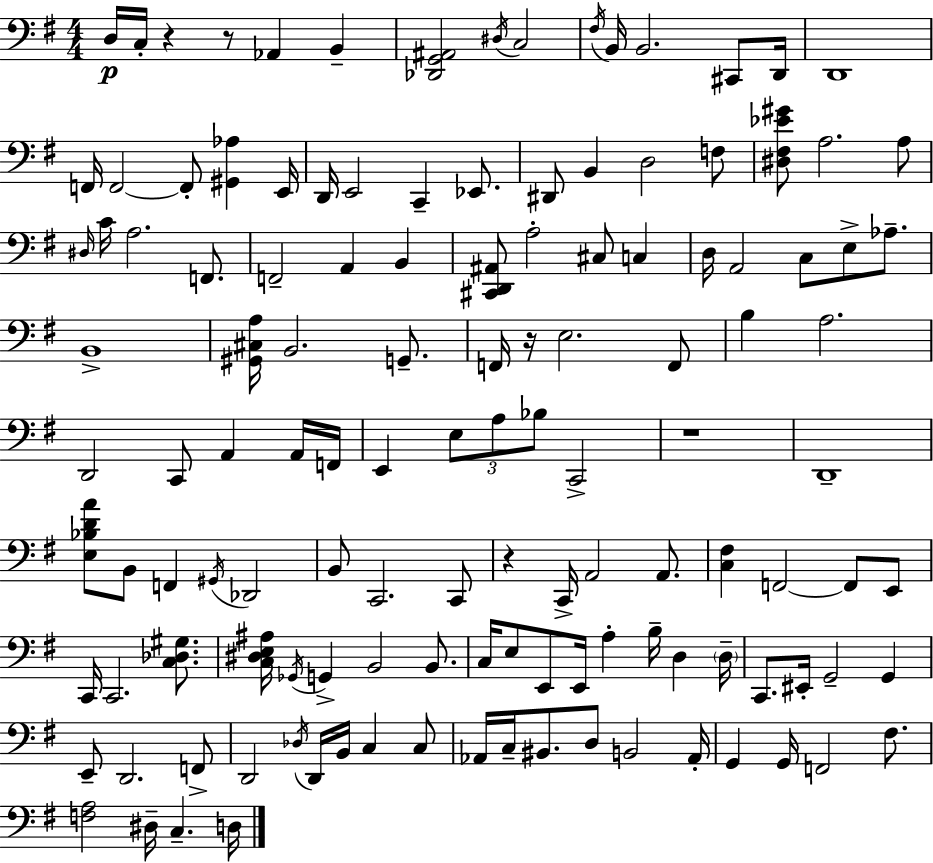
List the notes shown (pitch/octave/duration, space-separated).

D3/s C3/s R/q R/e Ab2/q B2/q [Db2,G2,A#2]/h {D#3/s} C3/h {F#3/s} B2/s B2/h. C#2/e D2/s D2/w F2/s F2/h F2/e [G#2,Ab3]/q E2/s D2/s E2/h C2/q Eb2/e. D#2/e B2/q D3/h F3/e [D#3,F#3,Eb4,G#4]/e A3/h. A3/e {D#3/s} C4/s A3/h. F2/e. F2/h A2/q B2/q [C#2,D2,A#2]/e A3/h C#3/e C3/q D3/s A2/h C3/e E3/e Ab3/e. B2/w [G#2,C#3,A3]/s B2/h. G2/e. F2/s R/s E3/h. F2/e B3/q A3/h. D2/h C2/e A2/q A2/s F2/s E2/q 3(E3/e A3/e Bb3/e) C2/h R/w D2/w [E3,Bb3,D4,A4]/e B2/e F2/q {G#2/s} Db2/h B2/e C2/h. C2/e R/q C2/s A2/h A2/e. [C3,F#3]/q F2/h F2/e E2/e C2/s C2/h. [C3,Db3,G#3]/e. [C3,D#3,E3,A#3]/s {Gb2/s} G2/q B2/h B2/e. C3/s E3/e E2/e E2/s A3/q B3/s D3/q D3/s C2/e. E#2/s G2/h G2/q E2/e D2/h. F2/e D2/h {Db3/s} D2/s B2/s C3/q C3/e Ab2/s C3/s B#2/e. D3/e B2/h Ab2/s G2/q G2/s F2/h F#3/e. [F3,A3]/h D#3/s C3/q. D3/s